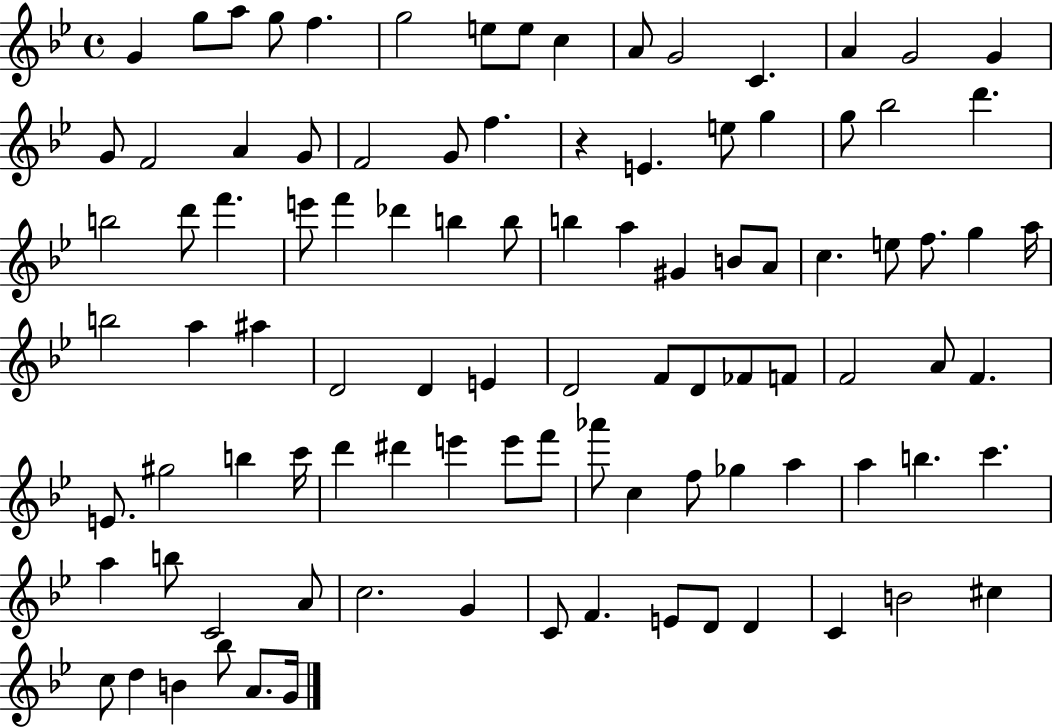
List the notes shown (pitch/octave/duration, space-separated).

G4/q G5/e A5/e G5/e F5/q. G5/h E5/e E5/e C5/q A4/e G4/h C4/q. A4/q G4/h G4/q G4/e F4/h A4/q G4/e F4/h G4/e F5/q. R/q E4/q. E5/e G5/q G5/e Bb5/h D6/q. B5/h D6/e F6/q. E6/e F6/q Db6/q B5/q B5/e B5/q A5/q G#4/q B4/e A4/e C5/q. E5/e F5/e. G5/q A5/s B5/h A5/q A#5/q D4/h D4/q E4/q D4/h F4/e D4/e Fb4/e F4/e F4/h A4/e F4/q. E4/e. G#5/h B5/q C6/s D6/q D#6/q E6/q E6/e F6/e Ab6/e C5/q F5/e Gb5/q A5/q A5/q B5/q. C6/q. A5/q B5/e C4/h A4/e C5/h. G4/q C4/e F4/q. E4/e D4/e D4/q C4/q B4/h C#5/q C5/e D5/q B4/q Bb5/e A4/e. G4/s